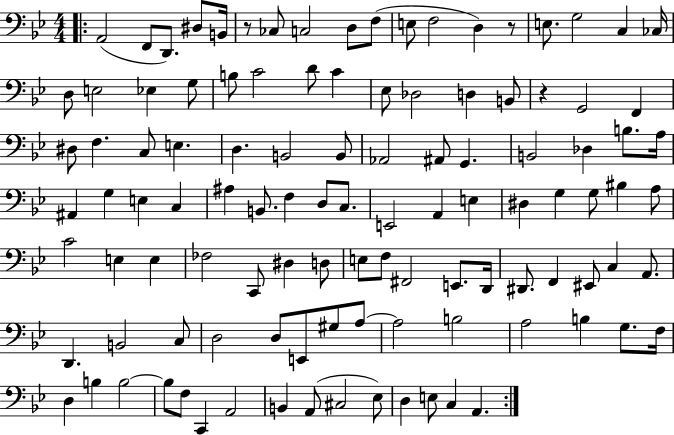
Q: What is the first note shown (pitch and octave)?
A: A2